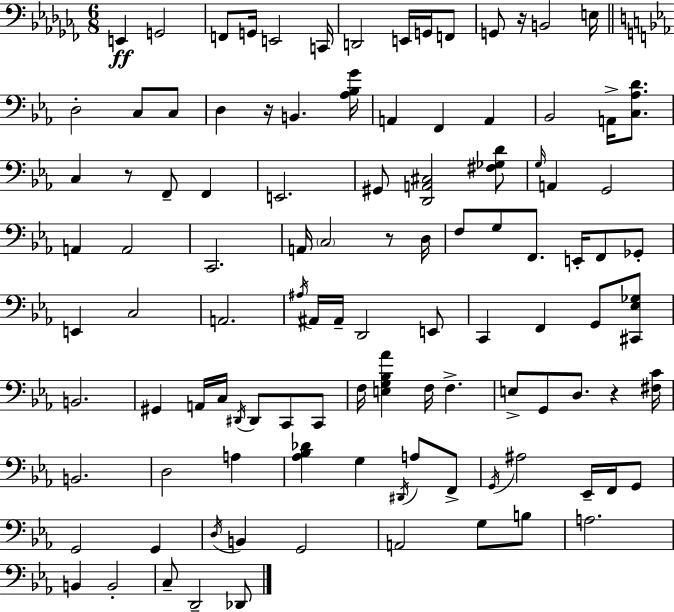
{
  \clef bass
  \numericTimeSignature
  \time 6/8
  \key aes \minor
  e,4\ff g,2 | f,8 g,16 e,2 c,16 | d,2 e,16 g,16 f,8 | g,8 r16 b,2 e16 | \break \bar "||" \break \key ees \major d2-. c8 c8 | d4 r16 b,4. <aes bes g'>16 | a,4 f,4 a,4 | bes,2 a,16-> <c aes d'>8. | \break c4 r8 f,8-- f,4 | e,2. | gis,8 <d, a, cis>2 <fis ges d'>8 | \grace { g16 } a,4 g,2 | \break a,4 a,2 | c,2. | a,16 \parenthesize c2 r8 d16 | f8 g8 f,8. e,16-. f,8 ges,8-. | \break e,4 c2 | a,2. | \acciaccatura { ais16 } ais,16 ais,16-- d,2 e,8 | c,4 f,4 g,8 <cis, ees ges>8 | \break b,2. | gis,4 a,16 c16 \acciaccatura { dis,16 } dis,8 c,8 c,8 | f16 <e g bes aes'>4 f16 f4.-> | e8-> g,8 d8. r4 <fis c'>16 | \break b,2. | d2 a4 | <aes bes des'>4 g4 \acciaccatura { dis,16 } a8 f,8-> | \acciaccatura { g,16 } ais2 ees,16-- f,16 g,8 | \break g,2 g,4 | \acciaccatura { d16 } b,4 g,2 | a,2 g8 b8 | a2. | \break b,4 b,2-. | c8-- d,2-- des,8 | \bar "|."
}